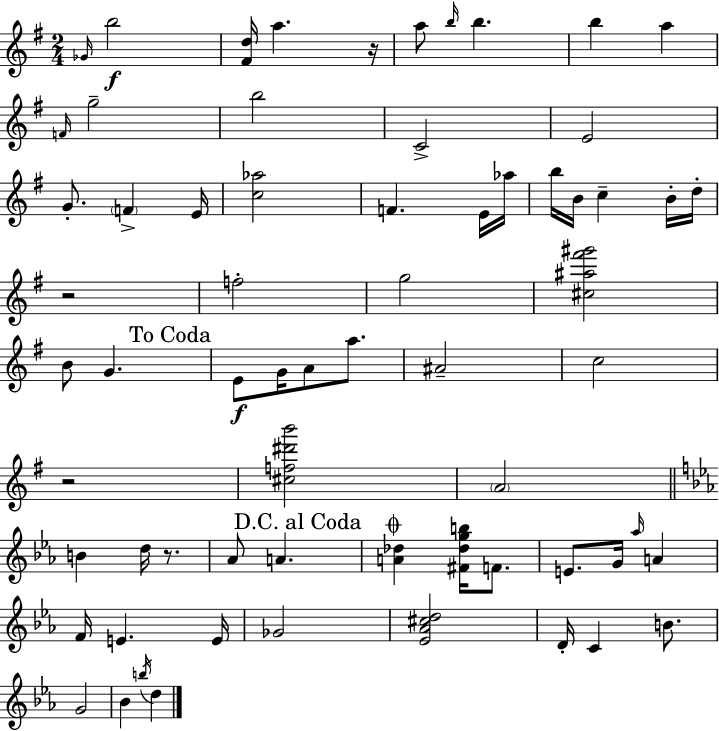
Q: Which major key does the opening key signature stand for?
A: G major